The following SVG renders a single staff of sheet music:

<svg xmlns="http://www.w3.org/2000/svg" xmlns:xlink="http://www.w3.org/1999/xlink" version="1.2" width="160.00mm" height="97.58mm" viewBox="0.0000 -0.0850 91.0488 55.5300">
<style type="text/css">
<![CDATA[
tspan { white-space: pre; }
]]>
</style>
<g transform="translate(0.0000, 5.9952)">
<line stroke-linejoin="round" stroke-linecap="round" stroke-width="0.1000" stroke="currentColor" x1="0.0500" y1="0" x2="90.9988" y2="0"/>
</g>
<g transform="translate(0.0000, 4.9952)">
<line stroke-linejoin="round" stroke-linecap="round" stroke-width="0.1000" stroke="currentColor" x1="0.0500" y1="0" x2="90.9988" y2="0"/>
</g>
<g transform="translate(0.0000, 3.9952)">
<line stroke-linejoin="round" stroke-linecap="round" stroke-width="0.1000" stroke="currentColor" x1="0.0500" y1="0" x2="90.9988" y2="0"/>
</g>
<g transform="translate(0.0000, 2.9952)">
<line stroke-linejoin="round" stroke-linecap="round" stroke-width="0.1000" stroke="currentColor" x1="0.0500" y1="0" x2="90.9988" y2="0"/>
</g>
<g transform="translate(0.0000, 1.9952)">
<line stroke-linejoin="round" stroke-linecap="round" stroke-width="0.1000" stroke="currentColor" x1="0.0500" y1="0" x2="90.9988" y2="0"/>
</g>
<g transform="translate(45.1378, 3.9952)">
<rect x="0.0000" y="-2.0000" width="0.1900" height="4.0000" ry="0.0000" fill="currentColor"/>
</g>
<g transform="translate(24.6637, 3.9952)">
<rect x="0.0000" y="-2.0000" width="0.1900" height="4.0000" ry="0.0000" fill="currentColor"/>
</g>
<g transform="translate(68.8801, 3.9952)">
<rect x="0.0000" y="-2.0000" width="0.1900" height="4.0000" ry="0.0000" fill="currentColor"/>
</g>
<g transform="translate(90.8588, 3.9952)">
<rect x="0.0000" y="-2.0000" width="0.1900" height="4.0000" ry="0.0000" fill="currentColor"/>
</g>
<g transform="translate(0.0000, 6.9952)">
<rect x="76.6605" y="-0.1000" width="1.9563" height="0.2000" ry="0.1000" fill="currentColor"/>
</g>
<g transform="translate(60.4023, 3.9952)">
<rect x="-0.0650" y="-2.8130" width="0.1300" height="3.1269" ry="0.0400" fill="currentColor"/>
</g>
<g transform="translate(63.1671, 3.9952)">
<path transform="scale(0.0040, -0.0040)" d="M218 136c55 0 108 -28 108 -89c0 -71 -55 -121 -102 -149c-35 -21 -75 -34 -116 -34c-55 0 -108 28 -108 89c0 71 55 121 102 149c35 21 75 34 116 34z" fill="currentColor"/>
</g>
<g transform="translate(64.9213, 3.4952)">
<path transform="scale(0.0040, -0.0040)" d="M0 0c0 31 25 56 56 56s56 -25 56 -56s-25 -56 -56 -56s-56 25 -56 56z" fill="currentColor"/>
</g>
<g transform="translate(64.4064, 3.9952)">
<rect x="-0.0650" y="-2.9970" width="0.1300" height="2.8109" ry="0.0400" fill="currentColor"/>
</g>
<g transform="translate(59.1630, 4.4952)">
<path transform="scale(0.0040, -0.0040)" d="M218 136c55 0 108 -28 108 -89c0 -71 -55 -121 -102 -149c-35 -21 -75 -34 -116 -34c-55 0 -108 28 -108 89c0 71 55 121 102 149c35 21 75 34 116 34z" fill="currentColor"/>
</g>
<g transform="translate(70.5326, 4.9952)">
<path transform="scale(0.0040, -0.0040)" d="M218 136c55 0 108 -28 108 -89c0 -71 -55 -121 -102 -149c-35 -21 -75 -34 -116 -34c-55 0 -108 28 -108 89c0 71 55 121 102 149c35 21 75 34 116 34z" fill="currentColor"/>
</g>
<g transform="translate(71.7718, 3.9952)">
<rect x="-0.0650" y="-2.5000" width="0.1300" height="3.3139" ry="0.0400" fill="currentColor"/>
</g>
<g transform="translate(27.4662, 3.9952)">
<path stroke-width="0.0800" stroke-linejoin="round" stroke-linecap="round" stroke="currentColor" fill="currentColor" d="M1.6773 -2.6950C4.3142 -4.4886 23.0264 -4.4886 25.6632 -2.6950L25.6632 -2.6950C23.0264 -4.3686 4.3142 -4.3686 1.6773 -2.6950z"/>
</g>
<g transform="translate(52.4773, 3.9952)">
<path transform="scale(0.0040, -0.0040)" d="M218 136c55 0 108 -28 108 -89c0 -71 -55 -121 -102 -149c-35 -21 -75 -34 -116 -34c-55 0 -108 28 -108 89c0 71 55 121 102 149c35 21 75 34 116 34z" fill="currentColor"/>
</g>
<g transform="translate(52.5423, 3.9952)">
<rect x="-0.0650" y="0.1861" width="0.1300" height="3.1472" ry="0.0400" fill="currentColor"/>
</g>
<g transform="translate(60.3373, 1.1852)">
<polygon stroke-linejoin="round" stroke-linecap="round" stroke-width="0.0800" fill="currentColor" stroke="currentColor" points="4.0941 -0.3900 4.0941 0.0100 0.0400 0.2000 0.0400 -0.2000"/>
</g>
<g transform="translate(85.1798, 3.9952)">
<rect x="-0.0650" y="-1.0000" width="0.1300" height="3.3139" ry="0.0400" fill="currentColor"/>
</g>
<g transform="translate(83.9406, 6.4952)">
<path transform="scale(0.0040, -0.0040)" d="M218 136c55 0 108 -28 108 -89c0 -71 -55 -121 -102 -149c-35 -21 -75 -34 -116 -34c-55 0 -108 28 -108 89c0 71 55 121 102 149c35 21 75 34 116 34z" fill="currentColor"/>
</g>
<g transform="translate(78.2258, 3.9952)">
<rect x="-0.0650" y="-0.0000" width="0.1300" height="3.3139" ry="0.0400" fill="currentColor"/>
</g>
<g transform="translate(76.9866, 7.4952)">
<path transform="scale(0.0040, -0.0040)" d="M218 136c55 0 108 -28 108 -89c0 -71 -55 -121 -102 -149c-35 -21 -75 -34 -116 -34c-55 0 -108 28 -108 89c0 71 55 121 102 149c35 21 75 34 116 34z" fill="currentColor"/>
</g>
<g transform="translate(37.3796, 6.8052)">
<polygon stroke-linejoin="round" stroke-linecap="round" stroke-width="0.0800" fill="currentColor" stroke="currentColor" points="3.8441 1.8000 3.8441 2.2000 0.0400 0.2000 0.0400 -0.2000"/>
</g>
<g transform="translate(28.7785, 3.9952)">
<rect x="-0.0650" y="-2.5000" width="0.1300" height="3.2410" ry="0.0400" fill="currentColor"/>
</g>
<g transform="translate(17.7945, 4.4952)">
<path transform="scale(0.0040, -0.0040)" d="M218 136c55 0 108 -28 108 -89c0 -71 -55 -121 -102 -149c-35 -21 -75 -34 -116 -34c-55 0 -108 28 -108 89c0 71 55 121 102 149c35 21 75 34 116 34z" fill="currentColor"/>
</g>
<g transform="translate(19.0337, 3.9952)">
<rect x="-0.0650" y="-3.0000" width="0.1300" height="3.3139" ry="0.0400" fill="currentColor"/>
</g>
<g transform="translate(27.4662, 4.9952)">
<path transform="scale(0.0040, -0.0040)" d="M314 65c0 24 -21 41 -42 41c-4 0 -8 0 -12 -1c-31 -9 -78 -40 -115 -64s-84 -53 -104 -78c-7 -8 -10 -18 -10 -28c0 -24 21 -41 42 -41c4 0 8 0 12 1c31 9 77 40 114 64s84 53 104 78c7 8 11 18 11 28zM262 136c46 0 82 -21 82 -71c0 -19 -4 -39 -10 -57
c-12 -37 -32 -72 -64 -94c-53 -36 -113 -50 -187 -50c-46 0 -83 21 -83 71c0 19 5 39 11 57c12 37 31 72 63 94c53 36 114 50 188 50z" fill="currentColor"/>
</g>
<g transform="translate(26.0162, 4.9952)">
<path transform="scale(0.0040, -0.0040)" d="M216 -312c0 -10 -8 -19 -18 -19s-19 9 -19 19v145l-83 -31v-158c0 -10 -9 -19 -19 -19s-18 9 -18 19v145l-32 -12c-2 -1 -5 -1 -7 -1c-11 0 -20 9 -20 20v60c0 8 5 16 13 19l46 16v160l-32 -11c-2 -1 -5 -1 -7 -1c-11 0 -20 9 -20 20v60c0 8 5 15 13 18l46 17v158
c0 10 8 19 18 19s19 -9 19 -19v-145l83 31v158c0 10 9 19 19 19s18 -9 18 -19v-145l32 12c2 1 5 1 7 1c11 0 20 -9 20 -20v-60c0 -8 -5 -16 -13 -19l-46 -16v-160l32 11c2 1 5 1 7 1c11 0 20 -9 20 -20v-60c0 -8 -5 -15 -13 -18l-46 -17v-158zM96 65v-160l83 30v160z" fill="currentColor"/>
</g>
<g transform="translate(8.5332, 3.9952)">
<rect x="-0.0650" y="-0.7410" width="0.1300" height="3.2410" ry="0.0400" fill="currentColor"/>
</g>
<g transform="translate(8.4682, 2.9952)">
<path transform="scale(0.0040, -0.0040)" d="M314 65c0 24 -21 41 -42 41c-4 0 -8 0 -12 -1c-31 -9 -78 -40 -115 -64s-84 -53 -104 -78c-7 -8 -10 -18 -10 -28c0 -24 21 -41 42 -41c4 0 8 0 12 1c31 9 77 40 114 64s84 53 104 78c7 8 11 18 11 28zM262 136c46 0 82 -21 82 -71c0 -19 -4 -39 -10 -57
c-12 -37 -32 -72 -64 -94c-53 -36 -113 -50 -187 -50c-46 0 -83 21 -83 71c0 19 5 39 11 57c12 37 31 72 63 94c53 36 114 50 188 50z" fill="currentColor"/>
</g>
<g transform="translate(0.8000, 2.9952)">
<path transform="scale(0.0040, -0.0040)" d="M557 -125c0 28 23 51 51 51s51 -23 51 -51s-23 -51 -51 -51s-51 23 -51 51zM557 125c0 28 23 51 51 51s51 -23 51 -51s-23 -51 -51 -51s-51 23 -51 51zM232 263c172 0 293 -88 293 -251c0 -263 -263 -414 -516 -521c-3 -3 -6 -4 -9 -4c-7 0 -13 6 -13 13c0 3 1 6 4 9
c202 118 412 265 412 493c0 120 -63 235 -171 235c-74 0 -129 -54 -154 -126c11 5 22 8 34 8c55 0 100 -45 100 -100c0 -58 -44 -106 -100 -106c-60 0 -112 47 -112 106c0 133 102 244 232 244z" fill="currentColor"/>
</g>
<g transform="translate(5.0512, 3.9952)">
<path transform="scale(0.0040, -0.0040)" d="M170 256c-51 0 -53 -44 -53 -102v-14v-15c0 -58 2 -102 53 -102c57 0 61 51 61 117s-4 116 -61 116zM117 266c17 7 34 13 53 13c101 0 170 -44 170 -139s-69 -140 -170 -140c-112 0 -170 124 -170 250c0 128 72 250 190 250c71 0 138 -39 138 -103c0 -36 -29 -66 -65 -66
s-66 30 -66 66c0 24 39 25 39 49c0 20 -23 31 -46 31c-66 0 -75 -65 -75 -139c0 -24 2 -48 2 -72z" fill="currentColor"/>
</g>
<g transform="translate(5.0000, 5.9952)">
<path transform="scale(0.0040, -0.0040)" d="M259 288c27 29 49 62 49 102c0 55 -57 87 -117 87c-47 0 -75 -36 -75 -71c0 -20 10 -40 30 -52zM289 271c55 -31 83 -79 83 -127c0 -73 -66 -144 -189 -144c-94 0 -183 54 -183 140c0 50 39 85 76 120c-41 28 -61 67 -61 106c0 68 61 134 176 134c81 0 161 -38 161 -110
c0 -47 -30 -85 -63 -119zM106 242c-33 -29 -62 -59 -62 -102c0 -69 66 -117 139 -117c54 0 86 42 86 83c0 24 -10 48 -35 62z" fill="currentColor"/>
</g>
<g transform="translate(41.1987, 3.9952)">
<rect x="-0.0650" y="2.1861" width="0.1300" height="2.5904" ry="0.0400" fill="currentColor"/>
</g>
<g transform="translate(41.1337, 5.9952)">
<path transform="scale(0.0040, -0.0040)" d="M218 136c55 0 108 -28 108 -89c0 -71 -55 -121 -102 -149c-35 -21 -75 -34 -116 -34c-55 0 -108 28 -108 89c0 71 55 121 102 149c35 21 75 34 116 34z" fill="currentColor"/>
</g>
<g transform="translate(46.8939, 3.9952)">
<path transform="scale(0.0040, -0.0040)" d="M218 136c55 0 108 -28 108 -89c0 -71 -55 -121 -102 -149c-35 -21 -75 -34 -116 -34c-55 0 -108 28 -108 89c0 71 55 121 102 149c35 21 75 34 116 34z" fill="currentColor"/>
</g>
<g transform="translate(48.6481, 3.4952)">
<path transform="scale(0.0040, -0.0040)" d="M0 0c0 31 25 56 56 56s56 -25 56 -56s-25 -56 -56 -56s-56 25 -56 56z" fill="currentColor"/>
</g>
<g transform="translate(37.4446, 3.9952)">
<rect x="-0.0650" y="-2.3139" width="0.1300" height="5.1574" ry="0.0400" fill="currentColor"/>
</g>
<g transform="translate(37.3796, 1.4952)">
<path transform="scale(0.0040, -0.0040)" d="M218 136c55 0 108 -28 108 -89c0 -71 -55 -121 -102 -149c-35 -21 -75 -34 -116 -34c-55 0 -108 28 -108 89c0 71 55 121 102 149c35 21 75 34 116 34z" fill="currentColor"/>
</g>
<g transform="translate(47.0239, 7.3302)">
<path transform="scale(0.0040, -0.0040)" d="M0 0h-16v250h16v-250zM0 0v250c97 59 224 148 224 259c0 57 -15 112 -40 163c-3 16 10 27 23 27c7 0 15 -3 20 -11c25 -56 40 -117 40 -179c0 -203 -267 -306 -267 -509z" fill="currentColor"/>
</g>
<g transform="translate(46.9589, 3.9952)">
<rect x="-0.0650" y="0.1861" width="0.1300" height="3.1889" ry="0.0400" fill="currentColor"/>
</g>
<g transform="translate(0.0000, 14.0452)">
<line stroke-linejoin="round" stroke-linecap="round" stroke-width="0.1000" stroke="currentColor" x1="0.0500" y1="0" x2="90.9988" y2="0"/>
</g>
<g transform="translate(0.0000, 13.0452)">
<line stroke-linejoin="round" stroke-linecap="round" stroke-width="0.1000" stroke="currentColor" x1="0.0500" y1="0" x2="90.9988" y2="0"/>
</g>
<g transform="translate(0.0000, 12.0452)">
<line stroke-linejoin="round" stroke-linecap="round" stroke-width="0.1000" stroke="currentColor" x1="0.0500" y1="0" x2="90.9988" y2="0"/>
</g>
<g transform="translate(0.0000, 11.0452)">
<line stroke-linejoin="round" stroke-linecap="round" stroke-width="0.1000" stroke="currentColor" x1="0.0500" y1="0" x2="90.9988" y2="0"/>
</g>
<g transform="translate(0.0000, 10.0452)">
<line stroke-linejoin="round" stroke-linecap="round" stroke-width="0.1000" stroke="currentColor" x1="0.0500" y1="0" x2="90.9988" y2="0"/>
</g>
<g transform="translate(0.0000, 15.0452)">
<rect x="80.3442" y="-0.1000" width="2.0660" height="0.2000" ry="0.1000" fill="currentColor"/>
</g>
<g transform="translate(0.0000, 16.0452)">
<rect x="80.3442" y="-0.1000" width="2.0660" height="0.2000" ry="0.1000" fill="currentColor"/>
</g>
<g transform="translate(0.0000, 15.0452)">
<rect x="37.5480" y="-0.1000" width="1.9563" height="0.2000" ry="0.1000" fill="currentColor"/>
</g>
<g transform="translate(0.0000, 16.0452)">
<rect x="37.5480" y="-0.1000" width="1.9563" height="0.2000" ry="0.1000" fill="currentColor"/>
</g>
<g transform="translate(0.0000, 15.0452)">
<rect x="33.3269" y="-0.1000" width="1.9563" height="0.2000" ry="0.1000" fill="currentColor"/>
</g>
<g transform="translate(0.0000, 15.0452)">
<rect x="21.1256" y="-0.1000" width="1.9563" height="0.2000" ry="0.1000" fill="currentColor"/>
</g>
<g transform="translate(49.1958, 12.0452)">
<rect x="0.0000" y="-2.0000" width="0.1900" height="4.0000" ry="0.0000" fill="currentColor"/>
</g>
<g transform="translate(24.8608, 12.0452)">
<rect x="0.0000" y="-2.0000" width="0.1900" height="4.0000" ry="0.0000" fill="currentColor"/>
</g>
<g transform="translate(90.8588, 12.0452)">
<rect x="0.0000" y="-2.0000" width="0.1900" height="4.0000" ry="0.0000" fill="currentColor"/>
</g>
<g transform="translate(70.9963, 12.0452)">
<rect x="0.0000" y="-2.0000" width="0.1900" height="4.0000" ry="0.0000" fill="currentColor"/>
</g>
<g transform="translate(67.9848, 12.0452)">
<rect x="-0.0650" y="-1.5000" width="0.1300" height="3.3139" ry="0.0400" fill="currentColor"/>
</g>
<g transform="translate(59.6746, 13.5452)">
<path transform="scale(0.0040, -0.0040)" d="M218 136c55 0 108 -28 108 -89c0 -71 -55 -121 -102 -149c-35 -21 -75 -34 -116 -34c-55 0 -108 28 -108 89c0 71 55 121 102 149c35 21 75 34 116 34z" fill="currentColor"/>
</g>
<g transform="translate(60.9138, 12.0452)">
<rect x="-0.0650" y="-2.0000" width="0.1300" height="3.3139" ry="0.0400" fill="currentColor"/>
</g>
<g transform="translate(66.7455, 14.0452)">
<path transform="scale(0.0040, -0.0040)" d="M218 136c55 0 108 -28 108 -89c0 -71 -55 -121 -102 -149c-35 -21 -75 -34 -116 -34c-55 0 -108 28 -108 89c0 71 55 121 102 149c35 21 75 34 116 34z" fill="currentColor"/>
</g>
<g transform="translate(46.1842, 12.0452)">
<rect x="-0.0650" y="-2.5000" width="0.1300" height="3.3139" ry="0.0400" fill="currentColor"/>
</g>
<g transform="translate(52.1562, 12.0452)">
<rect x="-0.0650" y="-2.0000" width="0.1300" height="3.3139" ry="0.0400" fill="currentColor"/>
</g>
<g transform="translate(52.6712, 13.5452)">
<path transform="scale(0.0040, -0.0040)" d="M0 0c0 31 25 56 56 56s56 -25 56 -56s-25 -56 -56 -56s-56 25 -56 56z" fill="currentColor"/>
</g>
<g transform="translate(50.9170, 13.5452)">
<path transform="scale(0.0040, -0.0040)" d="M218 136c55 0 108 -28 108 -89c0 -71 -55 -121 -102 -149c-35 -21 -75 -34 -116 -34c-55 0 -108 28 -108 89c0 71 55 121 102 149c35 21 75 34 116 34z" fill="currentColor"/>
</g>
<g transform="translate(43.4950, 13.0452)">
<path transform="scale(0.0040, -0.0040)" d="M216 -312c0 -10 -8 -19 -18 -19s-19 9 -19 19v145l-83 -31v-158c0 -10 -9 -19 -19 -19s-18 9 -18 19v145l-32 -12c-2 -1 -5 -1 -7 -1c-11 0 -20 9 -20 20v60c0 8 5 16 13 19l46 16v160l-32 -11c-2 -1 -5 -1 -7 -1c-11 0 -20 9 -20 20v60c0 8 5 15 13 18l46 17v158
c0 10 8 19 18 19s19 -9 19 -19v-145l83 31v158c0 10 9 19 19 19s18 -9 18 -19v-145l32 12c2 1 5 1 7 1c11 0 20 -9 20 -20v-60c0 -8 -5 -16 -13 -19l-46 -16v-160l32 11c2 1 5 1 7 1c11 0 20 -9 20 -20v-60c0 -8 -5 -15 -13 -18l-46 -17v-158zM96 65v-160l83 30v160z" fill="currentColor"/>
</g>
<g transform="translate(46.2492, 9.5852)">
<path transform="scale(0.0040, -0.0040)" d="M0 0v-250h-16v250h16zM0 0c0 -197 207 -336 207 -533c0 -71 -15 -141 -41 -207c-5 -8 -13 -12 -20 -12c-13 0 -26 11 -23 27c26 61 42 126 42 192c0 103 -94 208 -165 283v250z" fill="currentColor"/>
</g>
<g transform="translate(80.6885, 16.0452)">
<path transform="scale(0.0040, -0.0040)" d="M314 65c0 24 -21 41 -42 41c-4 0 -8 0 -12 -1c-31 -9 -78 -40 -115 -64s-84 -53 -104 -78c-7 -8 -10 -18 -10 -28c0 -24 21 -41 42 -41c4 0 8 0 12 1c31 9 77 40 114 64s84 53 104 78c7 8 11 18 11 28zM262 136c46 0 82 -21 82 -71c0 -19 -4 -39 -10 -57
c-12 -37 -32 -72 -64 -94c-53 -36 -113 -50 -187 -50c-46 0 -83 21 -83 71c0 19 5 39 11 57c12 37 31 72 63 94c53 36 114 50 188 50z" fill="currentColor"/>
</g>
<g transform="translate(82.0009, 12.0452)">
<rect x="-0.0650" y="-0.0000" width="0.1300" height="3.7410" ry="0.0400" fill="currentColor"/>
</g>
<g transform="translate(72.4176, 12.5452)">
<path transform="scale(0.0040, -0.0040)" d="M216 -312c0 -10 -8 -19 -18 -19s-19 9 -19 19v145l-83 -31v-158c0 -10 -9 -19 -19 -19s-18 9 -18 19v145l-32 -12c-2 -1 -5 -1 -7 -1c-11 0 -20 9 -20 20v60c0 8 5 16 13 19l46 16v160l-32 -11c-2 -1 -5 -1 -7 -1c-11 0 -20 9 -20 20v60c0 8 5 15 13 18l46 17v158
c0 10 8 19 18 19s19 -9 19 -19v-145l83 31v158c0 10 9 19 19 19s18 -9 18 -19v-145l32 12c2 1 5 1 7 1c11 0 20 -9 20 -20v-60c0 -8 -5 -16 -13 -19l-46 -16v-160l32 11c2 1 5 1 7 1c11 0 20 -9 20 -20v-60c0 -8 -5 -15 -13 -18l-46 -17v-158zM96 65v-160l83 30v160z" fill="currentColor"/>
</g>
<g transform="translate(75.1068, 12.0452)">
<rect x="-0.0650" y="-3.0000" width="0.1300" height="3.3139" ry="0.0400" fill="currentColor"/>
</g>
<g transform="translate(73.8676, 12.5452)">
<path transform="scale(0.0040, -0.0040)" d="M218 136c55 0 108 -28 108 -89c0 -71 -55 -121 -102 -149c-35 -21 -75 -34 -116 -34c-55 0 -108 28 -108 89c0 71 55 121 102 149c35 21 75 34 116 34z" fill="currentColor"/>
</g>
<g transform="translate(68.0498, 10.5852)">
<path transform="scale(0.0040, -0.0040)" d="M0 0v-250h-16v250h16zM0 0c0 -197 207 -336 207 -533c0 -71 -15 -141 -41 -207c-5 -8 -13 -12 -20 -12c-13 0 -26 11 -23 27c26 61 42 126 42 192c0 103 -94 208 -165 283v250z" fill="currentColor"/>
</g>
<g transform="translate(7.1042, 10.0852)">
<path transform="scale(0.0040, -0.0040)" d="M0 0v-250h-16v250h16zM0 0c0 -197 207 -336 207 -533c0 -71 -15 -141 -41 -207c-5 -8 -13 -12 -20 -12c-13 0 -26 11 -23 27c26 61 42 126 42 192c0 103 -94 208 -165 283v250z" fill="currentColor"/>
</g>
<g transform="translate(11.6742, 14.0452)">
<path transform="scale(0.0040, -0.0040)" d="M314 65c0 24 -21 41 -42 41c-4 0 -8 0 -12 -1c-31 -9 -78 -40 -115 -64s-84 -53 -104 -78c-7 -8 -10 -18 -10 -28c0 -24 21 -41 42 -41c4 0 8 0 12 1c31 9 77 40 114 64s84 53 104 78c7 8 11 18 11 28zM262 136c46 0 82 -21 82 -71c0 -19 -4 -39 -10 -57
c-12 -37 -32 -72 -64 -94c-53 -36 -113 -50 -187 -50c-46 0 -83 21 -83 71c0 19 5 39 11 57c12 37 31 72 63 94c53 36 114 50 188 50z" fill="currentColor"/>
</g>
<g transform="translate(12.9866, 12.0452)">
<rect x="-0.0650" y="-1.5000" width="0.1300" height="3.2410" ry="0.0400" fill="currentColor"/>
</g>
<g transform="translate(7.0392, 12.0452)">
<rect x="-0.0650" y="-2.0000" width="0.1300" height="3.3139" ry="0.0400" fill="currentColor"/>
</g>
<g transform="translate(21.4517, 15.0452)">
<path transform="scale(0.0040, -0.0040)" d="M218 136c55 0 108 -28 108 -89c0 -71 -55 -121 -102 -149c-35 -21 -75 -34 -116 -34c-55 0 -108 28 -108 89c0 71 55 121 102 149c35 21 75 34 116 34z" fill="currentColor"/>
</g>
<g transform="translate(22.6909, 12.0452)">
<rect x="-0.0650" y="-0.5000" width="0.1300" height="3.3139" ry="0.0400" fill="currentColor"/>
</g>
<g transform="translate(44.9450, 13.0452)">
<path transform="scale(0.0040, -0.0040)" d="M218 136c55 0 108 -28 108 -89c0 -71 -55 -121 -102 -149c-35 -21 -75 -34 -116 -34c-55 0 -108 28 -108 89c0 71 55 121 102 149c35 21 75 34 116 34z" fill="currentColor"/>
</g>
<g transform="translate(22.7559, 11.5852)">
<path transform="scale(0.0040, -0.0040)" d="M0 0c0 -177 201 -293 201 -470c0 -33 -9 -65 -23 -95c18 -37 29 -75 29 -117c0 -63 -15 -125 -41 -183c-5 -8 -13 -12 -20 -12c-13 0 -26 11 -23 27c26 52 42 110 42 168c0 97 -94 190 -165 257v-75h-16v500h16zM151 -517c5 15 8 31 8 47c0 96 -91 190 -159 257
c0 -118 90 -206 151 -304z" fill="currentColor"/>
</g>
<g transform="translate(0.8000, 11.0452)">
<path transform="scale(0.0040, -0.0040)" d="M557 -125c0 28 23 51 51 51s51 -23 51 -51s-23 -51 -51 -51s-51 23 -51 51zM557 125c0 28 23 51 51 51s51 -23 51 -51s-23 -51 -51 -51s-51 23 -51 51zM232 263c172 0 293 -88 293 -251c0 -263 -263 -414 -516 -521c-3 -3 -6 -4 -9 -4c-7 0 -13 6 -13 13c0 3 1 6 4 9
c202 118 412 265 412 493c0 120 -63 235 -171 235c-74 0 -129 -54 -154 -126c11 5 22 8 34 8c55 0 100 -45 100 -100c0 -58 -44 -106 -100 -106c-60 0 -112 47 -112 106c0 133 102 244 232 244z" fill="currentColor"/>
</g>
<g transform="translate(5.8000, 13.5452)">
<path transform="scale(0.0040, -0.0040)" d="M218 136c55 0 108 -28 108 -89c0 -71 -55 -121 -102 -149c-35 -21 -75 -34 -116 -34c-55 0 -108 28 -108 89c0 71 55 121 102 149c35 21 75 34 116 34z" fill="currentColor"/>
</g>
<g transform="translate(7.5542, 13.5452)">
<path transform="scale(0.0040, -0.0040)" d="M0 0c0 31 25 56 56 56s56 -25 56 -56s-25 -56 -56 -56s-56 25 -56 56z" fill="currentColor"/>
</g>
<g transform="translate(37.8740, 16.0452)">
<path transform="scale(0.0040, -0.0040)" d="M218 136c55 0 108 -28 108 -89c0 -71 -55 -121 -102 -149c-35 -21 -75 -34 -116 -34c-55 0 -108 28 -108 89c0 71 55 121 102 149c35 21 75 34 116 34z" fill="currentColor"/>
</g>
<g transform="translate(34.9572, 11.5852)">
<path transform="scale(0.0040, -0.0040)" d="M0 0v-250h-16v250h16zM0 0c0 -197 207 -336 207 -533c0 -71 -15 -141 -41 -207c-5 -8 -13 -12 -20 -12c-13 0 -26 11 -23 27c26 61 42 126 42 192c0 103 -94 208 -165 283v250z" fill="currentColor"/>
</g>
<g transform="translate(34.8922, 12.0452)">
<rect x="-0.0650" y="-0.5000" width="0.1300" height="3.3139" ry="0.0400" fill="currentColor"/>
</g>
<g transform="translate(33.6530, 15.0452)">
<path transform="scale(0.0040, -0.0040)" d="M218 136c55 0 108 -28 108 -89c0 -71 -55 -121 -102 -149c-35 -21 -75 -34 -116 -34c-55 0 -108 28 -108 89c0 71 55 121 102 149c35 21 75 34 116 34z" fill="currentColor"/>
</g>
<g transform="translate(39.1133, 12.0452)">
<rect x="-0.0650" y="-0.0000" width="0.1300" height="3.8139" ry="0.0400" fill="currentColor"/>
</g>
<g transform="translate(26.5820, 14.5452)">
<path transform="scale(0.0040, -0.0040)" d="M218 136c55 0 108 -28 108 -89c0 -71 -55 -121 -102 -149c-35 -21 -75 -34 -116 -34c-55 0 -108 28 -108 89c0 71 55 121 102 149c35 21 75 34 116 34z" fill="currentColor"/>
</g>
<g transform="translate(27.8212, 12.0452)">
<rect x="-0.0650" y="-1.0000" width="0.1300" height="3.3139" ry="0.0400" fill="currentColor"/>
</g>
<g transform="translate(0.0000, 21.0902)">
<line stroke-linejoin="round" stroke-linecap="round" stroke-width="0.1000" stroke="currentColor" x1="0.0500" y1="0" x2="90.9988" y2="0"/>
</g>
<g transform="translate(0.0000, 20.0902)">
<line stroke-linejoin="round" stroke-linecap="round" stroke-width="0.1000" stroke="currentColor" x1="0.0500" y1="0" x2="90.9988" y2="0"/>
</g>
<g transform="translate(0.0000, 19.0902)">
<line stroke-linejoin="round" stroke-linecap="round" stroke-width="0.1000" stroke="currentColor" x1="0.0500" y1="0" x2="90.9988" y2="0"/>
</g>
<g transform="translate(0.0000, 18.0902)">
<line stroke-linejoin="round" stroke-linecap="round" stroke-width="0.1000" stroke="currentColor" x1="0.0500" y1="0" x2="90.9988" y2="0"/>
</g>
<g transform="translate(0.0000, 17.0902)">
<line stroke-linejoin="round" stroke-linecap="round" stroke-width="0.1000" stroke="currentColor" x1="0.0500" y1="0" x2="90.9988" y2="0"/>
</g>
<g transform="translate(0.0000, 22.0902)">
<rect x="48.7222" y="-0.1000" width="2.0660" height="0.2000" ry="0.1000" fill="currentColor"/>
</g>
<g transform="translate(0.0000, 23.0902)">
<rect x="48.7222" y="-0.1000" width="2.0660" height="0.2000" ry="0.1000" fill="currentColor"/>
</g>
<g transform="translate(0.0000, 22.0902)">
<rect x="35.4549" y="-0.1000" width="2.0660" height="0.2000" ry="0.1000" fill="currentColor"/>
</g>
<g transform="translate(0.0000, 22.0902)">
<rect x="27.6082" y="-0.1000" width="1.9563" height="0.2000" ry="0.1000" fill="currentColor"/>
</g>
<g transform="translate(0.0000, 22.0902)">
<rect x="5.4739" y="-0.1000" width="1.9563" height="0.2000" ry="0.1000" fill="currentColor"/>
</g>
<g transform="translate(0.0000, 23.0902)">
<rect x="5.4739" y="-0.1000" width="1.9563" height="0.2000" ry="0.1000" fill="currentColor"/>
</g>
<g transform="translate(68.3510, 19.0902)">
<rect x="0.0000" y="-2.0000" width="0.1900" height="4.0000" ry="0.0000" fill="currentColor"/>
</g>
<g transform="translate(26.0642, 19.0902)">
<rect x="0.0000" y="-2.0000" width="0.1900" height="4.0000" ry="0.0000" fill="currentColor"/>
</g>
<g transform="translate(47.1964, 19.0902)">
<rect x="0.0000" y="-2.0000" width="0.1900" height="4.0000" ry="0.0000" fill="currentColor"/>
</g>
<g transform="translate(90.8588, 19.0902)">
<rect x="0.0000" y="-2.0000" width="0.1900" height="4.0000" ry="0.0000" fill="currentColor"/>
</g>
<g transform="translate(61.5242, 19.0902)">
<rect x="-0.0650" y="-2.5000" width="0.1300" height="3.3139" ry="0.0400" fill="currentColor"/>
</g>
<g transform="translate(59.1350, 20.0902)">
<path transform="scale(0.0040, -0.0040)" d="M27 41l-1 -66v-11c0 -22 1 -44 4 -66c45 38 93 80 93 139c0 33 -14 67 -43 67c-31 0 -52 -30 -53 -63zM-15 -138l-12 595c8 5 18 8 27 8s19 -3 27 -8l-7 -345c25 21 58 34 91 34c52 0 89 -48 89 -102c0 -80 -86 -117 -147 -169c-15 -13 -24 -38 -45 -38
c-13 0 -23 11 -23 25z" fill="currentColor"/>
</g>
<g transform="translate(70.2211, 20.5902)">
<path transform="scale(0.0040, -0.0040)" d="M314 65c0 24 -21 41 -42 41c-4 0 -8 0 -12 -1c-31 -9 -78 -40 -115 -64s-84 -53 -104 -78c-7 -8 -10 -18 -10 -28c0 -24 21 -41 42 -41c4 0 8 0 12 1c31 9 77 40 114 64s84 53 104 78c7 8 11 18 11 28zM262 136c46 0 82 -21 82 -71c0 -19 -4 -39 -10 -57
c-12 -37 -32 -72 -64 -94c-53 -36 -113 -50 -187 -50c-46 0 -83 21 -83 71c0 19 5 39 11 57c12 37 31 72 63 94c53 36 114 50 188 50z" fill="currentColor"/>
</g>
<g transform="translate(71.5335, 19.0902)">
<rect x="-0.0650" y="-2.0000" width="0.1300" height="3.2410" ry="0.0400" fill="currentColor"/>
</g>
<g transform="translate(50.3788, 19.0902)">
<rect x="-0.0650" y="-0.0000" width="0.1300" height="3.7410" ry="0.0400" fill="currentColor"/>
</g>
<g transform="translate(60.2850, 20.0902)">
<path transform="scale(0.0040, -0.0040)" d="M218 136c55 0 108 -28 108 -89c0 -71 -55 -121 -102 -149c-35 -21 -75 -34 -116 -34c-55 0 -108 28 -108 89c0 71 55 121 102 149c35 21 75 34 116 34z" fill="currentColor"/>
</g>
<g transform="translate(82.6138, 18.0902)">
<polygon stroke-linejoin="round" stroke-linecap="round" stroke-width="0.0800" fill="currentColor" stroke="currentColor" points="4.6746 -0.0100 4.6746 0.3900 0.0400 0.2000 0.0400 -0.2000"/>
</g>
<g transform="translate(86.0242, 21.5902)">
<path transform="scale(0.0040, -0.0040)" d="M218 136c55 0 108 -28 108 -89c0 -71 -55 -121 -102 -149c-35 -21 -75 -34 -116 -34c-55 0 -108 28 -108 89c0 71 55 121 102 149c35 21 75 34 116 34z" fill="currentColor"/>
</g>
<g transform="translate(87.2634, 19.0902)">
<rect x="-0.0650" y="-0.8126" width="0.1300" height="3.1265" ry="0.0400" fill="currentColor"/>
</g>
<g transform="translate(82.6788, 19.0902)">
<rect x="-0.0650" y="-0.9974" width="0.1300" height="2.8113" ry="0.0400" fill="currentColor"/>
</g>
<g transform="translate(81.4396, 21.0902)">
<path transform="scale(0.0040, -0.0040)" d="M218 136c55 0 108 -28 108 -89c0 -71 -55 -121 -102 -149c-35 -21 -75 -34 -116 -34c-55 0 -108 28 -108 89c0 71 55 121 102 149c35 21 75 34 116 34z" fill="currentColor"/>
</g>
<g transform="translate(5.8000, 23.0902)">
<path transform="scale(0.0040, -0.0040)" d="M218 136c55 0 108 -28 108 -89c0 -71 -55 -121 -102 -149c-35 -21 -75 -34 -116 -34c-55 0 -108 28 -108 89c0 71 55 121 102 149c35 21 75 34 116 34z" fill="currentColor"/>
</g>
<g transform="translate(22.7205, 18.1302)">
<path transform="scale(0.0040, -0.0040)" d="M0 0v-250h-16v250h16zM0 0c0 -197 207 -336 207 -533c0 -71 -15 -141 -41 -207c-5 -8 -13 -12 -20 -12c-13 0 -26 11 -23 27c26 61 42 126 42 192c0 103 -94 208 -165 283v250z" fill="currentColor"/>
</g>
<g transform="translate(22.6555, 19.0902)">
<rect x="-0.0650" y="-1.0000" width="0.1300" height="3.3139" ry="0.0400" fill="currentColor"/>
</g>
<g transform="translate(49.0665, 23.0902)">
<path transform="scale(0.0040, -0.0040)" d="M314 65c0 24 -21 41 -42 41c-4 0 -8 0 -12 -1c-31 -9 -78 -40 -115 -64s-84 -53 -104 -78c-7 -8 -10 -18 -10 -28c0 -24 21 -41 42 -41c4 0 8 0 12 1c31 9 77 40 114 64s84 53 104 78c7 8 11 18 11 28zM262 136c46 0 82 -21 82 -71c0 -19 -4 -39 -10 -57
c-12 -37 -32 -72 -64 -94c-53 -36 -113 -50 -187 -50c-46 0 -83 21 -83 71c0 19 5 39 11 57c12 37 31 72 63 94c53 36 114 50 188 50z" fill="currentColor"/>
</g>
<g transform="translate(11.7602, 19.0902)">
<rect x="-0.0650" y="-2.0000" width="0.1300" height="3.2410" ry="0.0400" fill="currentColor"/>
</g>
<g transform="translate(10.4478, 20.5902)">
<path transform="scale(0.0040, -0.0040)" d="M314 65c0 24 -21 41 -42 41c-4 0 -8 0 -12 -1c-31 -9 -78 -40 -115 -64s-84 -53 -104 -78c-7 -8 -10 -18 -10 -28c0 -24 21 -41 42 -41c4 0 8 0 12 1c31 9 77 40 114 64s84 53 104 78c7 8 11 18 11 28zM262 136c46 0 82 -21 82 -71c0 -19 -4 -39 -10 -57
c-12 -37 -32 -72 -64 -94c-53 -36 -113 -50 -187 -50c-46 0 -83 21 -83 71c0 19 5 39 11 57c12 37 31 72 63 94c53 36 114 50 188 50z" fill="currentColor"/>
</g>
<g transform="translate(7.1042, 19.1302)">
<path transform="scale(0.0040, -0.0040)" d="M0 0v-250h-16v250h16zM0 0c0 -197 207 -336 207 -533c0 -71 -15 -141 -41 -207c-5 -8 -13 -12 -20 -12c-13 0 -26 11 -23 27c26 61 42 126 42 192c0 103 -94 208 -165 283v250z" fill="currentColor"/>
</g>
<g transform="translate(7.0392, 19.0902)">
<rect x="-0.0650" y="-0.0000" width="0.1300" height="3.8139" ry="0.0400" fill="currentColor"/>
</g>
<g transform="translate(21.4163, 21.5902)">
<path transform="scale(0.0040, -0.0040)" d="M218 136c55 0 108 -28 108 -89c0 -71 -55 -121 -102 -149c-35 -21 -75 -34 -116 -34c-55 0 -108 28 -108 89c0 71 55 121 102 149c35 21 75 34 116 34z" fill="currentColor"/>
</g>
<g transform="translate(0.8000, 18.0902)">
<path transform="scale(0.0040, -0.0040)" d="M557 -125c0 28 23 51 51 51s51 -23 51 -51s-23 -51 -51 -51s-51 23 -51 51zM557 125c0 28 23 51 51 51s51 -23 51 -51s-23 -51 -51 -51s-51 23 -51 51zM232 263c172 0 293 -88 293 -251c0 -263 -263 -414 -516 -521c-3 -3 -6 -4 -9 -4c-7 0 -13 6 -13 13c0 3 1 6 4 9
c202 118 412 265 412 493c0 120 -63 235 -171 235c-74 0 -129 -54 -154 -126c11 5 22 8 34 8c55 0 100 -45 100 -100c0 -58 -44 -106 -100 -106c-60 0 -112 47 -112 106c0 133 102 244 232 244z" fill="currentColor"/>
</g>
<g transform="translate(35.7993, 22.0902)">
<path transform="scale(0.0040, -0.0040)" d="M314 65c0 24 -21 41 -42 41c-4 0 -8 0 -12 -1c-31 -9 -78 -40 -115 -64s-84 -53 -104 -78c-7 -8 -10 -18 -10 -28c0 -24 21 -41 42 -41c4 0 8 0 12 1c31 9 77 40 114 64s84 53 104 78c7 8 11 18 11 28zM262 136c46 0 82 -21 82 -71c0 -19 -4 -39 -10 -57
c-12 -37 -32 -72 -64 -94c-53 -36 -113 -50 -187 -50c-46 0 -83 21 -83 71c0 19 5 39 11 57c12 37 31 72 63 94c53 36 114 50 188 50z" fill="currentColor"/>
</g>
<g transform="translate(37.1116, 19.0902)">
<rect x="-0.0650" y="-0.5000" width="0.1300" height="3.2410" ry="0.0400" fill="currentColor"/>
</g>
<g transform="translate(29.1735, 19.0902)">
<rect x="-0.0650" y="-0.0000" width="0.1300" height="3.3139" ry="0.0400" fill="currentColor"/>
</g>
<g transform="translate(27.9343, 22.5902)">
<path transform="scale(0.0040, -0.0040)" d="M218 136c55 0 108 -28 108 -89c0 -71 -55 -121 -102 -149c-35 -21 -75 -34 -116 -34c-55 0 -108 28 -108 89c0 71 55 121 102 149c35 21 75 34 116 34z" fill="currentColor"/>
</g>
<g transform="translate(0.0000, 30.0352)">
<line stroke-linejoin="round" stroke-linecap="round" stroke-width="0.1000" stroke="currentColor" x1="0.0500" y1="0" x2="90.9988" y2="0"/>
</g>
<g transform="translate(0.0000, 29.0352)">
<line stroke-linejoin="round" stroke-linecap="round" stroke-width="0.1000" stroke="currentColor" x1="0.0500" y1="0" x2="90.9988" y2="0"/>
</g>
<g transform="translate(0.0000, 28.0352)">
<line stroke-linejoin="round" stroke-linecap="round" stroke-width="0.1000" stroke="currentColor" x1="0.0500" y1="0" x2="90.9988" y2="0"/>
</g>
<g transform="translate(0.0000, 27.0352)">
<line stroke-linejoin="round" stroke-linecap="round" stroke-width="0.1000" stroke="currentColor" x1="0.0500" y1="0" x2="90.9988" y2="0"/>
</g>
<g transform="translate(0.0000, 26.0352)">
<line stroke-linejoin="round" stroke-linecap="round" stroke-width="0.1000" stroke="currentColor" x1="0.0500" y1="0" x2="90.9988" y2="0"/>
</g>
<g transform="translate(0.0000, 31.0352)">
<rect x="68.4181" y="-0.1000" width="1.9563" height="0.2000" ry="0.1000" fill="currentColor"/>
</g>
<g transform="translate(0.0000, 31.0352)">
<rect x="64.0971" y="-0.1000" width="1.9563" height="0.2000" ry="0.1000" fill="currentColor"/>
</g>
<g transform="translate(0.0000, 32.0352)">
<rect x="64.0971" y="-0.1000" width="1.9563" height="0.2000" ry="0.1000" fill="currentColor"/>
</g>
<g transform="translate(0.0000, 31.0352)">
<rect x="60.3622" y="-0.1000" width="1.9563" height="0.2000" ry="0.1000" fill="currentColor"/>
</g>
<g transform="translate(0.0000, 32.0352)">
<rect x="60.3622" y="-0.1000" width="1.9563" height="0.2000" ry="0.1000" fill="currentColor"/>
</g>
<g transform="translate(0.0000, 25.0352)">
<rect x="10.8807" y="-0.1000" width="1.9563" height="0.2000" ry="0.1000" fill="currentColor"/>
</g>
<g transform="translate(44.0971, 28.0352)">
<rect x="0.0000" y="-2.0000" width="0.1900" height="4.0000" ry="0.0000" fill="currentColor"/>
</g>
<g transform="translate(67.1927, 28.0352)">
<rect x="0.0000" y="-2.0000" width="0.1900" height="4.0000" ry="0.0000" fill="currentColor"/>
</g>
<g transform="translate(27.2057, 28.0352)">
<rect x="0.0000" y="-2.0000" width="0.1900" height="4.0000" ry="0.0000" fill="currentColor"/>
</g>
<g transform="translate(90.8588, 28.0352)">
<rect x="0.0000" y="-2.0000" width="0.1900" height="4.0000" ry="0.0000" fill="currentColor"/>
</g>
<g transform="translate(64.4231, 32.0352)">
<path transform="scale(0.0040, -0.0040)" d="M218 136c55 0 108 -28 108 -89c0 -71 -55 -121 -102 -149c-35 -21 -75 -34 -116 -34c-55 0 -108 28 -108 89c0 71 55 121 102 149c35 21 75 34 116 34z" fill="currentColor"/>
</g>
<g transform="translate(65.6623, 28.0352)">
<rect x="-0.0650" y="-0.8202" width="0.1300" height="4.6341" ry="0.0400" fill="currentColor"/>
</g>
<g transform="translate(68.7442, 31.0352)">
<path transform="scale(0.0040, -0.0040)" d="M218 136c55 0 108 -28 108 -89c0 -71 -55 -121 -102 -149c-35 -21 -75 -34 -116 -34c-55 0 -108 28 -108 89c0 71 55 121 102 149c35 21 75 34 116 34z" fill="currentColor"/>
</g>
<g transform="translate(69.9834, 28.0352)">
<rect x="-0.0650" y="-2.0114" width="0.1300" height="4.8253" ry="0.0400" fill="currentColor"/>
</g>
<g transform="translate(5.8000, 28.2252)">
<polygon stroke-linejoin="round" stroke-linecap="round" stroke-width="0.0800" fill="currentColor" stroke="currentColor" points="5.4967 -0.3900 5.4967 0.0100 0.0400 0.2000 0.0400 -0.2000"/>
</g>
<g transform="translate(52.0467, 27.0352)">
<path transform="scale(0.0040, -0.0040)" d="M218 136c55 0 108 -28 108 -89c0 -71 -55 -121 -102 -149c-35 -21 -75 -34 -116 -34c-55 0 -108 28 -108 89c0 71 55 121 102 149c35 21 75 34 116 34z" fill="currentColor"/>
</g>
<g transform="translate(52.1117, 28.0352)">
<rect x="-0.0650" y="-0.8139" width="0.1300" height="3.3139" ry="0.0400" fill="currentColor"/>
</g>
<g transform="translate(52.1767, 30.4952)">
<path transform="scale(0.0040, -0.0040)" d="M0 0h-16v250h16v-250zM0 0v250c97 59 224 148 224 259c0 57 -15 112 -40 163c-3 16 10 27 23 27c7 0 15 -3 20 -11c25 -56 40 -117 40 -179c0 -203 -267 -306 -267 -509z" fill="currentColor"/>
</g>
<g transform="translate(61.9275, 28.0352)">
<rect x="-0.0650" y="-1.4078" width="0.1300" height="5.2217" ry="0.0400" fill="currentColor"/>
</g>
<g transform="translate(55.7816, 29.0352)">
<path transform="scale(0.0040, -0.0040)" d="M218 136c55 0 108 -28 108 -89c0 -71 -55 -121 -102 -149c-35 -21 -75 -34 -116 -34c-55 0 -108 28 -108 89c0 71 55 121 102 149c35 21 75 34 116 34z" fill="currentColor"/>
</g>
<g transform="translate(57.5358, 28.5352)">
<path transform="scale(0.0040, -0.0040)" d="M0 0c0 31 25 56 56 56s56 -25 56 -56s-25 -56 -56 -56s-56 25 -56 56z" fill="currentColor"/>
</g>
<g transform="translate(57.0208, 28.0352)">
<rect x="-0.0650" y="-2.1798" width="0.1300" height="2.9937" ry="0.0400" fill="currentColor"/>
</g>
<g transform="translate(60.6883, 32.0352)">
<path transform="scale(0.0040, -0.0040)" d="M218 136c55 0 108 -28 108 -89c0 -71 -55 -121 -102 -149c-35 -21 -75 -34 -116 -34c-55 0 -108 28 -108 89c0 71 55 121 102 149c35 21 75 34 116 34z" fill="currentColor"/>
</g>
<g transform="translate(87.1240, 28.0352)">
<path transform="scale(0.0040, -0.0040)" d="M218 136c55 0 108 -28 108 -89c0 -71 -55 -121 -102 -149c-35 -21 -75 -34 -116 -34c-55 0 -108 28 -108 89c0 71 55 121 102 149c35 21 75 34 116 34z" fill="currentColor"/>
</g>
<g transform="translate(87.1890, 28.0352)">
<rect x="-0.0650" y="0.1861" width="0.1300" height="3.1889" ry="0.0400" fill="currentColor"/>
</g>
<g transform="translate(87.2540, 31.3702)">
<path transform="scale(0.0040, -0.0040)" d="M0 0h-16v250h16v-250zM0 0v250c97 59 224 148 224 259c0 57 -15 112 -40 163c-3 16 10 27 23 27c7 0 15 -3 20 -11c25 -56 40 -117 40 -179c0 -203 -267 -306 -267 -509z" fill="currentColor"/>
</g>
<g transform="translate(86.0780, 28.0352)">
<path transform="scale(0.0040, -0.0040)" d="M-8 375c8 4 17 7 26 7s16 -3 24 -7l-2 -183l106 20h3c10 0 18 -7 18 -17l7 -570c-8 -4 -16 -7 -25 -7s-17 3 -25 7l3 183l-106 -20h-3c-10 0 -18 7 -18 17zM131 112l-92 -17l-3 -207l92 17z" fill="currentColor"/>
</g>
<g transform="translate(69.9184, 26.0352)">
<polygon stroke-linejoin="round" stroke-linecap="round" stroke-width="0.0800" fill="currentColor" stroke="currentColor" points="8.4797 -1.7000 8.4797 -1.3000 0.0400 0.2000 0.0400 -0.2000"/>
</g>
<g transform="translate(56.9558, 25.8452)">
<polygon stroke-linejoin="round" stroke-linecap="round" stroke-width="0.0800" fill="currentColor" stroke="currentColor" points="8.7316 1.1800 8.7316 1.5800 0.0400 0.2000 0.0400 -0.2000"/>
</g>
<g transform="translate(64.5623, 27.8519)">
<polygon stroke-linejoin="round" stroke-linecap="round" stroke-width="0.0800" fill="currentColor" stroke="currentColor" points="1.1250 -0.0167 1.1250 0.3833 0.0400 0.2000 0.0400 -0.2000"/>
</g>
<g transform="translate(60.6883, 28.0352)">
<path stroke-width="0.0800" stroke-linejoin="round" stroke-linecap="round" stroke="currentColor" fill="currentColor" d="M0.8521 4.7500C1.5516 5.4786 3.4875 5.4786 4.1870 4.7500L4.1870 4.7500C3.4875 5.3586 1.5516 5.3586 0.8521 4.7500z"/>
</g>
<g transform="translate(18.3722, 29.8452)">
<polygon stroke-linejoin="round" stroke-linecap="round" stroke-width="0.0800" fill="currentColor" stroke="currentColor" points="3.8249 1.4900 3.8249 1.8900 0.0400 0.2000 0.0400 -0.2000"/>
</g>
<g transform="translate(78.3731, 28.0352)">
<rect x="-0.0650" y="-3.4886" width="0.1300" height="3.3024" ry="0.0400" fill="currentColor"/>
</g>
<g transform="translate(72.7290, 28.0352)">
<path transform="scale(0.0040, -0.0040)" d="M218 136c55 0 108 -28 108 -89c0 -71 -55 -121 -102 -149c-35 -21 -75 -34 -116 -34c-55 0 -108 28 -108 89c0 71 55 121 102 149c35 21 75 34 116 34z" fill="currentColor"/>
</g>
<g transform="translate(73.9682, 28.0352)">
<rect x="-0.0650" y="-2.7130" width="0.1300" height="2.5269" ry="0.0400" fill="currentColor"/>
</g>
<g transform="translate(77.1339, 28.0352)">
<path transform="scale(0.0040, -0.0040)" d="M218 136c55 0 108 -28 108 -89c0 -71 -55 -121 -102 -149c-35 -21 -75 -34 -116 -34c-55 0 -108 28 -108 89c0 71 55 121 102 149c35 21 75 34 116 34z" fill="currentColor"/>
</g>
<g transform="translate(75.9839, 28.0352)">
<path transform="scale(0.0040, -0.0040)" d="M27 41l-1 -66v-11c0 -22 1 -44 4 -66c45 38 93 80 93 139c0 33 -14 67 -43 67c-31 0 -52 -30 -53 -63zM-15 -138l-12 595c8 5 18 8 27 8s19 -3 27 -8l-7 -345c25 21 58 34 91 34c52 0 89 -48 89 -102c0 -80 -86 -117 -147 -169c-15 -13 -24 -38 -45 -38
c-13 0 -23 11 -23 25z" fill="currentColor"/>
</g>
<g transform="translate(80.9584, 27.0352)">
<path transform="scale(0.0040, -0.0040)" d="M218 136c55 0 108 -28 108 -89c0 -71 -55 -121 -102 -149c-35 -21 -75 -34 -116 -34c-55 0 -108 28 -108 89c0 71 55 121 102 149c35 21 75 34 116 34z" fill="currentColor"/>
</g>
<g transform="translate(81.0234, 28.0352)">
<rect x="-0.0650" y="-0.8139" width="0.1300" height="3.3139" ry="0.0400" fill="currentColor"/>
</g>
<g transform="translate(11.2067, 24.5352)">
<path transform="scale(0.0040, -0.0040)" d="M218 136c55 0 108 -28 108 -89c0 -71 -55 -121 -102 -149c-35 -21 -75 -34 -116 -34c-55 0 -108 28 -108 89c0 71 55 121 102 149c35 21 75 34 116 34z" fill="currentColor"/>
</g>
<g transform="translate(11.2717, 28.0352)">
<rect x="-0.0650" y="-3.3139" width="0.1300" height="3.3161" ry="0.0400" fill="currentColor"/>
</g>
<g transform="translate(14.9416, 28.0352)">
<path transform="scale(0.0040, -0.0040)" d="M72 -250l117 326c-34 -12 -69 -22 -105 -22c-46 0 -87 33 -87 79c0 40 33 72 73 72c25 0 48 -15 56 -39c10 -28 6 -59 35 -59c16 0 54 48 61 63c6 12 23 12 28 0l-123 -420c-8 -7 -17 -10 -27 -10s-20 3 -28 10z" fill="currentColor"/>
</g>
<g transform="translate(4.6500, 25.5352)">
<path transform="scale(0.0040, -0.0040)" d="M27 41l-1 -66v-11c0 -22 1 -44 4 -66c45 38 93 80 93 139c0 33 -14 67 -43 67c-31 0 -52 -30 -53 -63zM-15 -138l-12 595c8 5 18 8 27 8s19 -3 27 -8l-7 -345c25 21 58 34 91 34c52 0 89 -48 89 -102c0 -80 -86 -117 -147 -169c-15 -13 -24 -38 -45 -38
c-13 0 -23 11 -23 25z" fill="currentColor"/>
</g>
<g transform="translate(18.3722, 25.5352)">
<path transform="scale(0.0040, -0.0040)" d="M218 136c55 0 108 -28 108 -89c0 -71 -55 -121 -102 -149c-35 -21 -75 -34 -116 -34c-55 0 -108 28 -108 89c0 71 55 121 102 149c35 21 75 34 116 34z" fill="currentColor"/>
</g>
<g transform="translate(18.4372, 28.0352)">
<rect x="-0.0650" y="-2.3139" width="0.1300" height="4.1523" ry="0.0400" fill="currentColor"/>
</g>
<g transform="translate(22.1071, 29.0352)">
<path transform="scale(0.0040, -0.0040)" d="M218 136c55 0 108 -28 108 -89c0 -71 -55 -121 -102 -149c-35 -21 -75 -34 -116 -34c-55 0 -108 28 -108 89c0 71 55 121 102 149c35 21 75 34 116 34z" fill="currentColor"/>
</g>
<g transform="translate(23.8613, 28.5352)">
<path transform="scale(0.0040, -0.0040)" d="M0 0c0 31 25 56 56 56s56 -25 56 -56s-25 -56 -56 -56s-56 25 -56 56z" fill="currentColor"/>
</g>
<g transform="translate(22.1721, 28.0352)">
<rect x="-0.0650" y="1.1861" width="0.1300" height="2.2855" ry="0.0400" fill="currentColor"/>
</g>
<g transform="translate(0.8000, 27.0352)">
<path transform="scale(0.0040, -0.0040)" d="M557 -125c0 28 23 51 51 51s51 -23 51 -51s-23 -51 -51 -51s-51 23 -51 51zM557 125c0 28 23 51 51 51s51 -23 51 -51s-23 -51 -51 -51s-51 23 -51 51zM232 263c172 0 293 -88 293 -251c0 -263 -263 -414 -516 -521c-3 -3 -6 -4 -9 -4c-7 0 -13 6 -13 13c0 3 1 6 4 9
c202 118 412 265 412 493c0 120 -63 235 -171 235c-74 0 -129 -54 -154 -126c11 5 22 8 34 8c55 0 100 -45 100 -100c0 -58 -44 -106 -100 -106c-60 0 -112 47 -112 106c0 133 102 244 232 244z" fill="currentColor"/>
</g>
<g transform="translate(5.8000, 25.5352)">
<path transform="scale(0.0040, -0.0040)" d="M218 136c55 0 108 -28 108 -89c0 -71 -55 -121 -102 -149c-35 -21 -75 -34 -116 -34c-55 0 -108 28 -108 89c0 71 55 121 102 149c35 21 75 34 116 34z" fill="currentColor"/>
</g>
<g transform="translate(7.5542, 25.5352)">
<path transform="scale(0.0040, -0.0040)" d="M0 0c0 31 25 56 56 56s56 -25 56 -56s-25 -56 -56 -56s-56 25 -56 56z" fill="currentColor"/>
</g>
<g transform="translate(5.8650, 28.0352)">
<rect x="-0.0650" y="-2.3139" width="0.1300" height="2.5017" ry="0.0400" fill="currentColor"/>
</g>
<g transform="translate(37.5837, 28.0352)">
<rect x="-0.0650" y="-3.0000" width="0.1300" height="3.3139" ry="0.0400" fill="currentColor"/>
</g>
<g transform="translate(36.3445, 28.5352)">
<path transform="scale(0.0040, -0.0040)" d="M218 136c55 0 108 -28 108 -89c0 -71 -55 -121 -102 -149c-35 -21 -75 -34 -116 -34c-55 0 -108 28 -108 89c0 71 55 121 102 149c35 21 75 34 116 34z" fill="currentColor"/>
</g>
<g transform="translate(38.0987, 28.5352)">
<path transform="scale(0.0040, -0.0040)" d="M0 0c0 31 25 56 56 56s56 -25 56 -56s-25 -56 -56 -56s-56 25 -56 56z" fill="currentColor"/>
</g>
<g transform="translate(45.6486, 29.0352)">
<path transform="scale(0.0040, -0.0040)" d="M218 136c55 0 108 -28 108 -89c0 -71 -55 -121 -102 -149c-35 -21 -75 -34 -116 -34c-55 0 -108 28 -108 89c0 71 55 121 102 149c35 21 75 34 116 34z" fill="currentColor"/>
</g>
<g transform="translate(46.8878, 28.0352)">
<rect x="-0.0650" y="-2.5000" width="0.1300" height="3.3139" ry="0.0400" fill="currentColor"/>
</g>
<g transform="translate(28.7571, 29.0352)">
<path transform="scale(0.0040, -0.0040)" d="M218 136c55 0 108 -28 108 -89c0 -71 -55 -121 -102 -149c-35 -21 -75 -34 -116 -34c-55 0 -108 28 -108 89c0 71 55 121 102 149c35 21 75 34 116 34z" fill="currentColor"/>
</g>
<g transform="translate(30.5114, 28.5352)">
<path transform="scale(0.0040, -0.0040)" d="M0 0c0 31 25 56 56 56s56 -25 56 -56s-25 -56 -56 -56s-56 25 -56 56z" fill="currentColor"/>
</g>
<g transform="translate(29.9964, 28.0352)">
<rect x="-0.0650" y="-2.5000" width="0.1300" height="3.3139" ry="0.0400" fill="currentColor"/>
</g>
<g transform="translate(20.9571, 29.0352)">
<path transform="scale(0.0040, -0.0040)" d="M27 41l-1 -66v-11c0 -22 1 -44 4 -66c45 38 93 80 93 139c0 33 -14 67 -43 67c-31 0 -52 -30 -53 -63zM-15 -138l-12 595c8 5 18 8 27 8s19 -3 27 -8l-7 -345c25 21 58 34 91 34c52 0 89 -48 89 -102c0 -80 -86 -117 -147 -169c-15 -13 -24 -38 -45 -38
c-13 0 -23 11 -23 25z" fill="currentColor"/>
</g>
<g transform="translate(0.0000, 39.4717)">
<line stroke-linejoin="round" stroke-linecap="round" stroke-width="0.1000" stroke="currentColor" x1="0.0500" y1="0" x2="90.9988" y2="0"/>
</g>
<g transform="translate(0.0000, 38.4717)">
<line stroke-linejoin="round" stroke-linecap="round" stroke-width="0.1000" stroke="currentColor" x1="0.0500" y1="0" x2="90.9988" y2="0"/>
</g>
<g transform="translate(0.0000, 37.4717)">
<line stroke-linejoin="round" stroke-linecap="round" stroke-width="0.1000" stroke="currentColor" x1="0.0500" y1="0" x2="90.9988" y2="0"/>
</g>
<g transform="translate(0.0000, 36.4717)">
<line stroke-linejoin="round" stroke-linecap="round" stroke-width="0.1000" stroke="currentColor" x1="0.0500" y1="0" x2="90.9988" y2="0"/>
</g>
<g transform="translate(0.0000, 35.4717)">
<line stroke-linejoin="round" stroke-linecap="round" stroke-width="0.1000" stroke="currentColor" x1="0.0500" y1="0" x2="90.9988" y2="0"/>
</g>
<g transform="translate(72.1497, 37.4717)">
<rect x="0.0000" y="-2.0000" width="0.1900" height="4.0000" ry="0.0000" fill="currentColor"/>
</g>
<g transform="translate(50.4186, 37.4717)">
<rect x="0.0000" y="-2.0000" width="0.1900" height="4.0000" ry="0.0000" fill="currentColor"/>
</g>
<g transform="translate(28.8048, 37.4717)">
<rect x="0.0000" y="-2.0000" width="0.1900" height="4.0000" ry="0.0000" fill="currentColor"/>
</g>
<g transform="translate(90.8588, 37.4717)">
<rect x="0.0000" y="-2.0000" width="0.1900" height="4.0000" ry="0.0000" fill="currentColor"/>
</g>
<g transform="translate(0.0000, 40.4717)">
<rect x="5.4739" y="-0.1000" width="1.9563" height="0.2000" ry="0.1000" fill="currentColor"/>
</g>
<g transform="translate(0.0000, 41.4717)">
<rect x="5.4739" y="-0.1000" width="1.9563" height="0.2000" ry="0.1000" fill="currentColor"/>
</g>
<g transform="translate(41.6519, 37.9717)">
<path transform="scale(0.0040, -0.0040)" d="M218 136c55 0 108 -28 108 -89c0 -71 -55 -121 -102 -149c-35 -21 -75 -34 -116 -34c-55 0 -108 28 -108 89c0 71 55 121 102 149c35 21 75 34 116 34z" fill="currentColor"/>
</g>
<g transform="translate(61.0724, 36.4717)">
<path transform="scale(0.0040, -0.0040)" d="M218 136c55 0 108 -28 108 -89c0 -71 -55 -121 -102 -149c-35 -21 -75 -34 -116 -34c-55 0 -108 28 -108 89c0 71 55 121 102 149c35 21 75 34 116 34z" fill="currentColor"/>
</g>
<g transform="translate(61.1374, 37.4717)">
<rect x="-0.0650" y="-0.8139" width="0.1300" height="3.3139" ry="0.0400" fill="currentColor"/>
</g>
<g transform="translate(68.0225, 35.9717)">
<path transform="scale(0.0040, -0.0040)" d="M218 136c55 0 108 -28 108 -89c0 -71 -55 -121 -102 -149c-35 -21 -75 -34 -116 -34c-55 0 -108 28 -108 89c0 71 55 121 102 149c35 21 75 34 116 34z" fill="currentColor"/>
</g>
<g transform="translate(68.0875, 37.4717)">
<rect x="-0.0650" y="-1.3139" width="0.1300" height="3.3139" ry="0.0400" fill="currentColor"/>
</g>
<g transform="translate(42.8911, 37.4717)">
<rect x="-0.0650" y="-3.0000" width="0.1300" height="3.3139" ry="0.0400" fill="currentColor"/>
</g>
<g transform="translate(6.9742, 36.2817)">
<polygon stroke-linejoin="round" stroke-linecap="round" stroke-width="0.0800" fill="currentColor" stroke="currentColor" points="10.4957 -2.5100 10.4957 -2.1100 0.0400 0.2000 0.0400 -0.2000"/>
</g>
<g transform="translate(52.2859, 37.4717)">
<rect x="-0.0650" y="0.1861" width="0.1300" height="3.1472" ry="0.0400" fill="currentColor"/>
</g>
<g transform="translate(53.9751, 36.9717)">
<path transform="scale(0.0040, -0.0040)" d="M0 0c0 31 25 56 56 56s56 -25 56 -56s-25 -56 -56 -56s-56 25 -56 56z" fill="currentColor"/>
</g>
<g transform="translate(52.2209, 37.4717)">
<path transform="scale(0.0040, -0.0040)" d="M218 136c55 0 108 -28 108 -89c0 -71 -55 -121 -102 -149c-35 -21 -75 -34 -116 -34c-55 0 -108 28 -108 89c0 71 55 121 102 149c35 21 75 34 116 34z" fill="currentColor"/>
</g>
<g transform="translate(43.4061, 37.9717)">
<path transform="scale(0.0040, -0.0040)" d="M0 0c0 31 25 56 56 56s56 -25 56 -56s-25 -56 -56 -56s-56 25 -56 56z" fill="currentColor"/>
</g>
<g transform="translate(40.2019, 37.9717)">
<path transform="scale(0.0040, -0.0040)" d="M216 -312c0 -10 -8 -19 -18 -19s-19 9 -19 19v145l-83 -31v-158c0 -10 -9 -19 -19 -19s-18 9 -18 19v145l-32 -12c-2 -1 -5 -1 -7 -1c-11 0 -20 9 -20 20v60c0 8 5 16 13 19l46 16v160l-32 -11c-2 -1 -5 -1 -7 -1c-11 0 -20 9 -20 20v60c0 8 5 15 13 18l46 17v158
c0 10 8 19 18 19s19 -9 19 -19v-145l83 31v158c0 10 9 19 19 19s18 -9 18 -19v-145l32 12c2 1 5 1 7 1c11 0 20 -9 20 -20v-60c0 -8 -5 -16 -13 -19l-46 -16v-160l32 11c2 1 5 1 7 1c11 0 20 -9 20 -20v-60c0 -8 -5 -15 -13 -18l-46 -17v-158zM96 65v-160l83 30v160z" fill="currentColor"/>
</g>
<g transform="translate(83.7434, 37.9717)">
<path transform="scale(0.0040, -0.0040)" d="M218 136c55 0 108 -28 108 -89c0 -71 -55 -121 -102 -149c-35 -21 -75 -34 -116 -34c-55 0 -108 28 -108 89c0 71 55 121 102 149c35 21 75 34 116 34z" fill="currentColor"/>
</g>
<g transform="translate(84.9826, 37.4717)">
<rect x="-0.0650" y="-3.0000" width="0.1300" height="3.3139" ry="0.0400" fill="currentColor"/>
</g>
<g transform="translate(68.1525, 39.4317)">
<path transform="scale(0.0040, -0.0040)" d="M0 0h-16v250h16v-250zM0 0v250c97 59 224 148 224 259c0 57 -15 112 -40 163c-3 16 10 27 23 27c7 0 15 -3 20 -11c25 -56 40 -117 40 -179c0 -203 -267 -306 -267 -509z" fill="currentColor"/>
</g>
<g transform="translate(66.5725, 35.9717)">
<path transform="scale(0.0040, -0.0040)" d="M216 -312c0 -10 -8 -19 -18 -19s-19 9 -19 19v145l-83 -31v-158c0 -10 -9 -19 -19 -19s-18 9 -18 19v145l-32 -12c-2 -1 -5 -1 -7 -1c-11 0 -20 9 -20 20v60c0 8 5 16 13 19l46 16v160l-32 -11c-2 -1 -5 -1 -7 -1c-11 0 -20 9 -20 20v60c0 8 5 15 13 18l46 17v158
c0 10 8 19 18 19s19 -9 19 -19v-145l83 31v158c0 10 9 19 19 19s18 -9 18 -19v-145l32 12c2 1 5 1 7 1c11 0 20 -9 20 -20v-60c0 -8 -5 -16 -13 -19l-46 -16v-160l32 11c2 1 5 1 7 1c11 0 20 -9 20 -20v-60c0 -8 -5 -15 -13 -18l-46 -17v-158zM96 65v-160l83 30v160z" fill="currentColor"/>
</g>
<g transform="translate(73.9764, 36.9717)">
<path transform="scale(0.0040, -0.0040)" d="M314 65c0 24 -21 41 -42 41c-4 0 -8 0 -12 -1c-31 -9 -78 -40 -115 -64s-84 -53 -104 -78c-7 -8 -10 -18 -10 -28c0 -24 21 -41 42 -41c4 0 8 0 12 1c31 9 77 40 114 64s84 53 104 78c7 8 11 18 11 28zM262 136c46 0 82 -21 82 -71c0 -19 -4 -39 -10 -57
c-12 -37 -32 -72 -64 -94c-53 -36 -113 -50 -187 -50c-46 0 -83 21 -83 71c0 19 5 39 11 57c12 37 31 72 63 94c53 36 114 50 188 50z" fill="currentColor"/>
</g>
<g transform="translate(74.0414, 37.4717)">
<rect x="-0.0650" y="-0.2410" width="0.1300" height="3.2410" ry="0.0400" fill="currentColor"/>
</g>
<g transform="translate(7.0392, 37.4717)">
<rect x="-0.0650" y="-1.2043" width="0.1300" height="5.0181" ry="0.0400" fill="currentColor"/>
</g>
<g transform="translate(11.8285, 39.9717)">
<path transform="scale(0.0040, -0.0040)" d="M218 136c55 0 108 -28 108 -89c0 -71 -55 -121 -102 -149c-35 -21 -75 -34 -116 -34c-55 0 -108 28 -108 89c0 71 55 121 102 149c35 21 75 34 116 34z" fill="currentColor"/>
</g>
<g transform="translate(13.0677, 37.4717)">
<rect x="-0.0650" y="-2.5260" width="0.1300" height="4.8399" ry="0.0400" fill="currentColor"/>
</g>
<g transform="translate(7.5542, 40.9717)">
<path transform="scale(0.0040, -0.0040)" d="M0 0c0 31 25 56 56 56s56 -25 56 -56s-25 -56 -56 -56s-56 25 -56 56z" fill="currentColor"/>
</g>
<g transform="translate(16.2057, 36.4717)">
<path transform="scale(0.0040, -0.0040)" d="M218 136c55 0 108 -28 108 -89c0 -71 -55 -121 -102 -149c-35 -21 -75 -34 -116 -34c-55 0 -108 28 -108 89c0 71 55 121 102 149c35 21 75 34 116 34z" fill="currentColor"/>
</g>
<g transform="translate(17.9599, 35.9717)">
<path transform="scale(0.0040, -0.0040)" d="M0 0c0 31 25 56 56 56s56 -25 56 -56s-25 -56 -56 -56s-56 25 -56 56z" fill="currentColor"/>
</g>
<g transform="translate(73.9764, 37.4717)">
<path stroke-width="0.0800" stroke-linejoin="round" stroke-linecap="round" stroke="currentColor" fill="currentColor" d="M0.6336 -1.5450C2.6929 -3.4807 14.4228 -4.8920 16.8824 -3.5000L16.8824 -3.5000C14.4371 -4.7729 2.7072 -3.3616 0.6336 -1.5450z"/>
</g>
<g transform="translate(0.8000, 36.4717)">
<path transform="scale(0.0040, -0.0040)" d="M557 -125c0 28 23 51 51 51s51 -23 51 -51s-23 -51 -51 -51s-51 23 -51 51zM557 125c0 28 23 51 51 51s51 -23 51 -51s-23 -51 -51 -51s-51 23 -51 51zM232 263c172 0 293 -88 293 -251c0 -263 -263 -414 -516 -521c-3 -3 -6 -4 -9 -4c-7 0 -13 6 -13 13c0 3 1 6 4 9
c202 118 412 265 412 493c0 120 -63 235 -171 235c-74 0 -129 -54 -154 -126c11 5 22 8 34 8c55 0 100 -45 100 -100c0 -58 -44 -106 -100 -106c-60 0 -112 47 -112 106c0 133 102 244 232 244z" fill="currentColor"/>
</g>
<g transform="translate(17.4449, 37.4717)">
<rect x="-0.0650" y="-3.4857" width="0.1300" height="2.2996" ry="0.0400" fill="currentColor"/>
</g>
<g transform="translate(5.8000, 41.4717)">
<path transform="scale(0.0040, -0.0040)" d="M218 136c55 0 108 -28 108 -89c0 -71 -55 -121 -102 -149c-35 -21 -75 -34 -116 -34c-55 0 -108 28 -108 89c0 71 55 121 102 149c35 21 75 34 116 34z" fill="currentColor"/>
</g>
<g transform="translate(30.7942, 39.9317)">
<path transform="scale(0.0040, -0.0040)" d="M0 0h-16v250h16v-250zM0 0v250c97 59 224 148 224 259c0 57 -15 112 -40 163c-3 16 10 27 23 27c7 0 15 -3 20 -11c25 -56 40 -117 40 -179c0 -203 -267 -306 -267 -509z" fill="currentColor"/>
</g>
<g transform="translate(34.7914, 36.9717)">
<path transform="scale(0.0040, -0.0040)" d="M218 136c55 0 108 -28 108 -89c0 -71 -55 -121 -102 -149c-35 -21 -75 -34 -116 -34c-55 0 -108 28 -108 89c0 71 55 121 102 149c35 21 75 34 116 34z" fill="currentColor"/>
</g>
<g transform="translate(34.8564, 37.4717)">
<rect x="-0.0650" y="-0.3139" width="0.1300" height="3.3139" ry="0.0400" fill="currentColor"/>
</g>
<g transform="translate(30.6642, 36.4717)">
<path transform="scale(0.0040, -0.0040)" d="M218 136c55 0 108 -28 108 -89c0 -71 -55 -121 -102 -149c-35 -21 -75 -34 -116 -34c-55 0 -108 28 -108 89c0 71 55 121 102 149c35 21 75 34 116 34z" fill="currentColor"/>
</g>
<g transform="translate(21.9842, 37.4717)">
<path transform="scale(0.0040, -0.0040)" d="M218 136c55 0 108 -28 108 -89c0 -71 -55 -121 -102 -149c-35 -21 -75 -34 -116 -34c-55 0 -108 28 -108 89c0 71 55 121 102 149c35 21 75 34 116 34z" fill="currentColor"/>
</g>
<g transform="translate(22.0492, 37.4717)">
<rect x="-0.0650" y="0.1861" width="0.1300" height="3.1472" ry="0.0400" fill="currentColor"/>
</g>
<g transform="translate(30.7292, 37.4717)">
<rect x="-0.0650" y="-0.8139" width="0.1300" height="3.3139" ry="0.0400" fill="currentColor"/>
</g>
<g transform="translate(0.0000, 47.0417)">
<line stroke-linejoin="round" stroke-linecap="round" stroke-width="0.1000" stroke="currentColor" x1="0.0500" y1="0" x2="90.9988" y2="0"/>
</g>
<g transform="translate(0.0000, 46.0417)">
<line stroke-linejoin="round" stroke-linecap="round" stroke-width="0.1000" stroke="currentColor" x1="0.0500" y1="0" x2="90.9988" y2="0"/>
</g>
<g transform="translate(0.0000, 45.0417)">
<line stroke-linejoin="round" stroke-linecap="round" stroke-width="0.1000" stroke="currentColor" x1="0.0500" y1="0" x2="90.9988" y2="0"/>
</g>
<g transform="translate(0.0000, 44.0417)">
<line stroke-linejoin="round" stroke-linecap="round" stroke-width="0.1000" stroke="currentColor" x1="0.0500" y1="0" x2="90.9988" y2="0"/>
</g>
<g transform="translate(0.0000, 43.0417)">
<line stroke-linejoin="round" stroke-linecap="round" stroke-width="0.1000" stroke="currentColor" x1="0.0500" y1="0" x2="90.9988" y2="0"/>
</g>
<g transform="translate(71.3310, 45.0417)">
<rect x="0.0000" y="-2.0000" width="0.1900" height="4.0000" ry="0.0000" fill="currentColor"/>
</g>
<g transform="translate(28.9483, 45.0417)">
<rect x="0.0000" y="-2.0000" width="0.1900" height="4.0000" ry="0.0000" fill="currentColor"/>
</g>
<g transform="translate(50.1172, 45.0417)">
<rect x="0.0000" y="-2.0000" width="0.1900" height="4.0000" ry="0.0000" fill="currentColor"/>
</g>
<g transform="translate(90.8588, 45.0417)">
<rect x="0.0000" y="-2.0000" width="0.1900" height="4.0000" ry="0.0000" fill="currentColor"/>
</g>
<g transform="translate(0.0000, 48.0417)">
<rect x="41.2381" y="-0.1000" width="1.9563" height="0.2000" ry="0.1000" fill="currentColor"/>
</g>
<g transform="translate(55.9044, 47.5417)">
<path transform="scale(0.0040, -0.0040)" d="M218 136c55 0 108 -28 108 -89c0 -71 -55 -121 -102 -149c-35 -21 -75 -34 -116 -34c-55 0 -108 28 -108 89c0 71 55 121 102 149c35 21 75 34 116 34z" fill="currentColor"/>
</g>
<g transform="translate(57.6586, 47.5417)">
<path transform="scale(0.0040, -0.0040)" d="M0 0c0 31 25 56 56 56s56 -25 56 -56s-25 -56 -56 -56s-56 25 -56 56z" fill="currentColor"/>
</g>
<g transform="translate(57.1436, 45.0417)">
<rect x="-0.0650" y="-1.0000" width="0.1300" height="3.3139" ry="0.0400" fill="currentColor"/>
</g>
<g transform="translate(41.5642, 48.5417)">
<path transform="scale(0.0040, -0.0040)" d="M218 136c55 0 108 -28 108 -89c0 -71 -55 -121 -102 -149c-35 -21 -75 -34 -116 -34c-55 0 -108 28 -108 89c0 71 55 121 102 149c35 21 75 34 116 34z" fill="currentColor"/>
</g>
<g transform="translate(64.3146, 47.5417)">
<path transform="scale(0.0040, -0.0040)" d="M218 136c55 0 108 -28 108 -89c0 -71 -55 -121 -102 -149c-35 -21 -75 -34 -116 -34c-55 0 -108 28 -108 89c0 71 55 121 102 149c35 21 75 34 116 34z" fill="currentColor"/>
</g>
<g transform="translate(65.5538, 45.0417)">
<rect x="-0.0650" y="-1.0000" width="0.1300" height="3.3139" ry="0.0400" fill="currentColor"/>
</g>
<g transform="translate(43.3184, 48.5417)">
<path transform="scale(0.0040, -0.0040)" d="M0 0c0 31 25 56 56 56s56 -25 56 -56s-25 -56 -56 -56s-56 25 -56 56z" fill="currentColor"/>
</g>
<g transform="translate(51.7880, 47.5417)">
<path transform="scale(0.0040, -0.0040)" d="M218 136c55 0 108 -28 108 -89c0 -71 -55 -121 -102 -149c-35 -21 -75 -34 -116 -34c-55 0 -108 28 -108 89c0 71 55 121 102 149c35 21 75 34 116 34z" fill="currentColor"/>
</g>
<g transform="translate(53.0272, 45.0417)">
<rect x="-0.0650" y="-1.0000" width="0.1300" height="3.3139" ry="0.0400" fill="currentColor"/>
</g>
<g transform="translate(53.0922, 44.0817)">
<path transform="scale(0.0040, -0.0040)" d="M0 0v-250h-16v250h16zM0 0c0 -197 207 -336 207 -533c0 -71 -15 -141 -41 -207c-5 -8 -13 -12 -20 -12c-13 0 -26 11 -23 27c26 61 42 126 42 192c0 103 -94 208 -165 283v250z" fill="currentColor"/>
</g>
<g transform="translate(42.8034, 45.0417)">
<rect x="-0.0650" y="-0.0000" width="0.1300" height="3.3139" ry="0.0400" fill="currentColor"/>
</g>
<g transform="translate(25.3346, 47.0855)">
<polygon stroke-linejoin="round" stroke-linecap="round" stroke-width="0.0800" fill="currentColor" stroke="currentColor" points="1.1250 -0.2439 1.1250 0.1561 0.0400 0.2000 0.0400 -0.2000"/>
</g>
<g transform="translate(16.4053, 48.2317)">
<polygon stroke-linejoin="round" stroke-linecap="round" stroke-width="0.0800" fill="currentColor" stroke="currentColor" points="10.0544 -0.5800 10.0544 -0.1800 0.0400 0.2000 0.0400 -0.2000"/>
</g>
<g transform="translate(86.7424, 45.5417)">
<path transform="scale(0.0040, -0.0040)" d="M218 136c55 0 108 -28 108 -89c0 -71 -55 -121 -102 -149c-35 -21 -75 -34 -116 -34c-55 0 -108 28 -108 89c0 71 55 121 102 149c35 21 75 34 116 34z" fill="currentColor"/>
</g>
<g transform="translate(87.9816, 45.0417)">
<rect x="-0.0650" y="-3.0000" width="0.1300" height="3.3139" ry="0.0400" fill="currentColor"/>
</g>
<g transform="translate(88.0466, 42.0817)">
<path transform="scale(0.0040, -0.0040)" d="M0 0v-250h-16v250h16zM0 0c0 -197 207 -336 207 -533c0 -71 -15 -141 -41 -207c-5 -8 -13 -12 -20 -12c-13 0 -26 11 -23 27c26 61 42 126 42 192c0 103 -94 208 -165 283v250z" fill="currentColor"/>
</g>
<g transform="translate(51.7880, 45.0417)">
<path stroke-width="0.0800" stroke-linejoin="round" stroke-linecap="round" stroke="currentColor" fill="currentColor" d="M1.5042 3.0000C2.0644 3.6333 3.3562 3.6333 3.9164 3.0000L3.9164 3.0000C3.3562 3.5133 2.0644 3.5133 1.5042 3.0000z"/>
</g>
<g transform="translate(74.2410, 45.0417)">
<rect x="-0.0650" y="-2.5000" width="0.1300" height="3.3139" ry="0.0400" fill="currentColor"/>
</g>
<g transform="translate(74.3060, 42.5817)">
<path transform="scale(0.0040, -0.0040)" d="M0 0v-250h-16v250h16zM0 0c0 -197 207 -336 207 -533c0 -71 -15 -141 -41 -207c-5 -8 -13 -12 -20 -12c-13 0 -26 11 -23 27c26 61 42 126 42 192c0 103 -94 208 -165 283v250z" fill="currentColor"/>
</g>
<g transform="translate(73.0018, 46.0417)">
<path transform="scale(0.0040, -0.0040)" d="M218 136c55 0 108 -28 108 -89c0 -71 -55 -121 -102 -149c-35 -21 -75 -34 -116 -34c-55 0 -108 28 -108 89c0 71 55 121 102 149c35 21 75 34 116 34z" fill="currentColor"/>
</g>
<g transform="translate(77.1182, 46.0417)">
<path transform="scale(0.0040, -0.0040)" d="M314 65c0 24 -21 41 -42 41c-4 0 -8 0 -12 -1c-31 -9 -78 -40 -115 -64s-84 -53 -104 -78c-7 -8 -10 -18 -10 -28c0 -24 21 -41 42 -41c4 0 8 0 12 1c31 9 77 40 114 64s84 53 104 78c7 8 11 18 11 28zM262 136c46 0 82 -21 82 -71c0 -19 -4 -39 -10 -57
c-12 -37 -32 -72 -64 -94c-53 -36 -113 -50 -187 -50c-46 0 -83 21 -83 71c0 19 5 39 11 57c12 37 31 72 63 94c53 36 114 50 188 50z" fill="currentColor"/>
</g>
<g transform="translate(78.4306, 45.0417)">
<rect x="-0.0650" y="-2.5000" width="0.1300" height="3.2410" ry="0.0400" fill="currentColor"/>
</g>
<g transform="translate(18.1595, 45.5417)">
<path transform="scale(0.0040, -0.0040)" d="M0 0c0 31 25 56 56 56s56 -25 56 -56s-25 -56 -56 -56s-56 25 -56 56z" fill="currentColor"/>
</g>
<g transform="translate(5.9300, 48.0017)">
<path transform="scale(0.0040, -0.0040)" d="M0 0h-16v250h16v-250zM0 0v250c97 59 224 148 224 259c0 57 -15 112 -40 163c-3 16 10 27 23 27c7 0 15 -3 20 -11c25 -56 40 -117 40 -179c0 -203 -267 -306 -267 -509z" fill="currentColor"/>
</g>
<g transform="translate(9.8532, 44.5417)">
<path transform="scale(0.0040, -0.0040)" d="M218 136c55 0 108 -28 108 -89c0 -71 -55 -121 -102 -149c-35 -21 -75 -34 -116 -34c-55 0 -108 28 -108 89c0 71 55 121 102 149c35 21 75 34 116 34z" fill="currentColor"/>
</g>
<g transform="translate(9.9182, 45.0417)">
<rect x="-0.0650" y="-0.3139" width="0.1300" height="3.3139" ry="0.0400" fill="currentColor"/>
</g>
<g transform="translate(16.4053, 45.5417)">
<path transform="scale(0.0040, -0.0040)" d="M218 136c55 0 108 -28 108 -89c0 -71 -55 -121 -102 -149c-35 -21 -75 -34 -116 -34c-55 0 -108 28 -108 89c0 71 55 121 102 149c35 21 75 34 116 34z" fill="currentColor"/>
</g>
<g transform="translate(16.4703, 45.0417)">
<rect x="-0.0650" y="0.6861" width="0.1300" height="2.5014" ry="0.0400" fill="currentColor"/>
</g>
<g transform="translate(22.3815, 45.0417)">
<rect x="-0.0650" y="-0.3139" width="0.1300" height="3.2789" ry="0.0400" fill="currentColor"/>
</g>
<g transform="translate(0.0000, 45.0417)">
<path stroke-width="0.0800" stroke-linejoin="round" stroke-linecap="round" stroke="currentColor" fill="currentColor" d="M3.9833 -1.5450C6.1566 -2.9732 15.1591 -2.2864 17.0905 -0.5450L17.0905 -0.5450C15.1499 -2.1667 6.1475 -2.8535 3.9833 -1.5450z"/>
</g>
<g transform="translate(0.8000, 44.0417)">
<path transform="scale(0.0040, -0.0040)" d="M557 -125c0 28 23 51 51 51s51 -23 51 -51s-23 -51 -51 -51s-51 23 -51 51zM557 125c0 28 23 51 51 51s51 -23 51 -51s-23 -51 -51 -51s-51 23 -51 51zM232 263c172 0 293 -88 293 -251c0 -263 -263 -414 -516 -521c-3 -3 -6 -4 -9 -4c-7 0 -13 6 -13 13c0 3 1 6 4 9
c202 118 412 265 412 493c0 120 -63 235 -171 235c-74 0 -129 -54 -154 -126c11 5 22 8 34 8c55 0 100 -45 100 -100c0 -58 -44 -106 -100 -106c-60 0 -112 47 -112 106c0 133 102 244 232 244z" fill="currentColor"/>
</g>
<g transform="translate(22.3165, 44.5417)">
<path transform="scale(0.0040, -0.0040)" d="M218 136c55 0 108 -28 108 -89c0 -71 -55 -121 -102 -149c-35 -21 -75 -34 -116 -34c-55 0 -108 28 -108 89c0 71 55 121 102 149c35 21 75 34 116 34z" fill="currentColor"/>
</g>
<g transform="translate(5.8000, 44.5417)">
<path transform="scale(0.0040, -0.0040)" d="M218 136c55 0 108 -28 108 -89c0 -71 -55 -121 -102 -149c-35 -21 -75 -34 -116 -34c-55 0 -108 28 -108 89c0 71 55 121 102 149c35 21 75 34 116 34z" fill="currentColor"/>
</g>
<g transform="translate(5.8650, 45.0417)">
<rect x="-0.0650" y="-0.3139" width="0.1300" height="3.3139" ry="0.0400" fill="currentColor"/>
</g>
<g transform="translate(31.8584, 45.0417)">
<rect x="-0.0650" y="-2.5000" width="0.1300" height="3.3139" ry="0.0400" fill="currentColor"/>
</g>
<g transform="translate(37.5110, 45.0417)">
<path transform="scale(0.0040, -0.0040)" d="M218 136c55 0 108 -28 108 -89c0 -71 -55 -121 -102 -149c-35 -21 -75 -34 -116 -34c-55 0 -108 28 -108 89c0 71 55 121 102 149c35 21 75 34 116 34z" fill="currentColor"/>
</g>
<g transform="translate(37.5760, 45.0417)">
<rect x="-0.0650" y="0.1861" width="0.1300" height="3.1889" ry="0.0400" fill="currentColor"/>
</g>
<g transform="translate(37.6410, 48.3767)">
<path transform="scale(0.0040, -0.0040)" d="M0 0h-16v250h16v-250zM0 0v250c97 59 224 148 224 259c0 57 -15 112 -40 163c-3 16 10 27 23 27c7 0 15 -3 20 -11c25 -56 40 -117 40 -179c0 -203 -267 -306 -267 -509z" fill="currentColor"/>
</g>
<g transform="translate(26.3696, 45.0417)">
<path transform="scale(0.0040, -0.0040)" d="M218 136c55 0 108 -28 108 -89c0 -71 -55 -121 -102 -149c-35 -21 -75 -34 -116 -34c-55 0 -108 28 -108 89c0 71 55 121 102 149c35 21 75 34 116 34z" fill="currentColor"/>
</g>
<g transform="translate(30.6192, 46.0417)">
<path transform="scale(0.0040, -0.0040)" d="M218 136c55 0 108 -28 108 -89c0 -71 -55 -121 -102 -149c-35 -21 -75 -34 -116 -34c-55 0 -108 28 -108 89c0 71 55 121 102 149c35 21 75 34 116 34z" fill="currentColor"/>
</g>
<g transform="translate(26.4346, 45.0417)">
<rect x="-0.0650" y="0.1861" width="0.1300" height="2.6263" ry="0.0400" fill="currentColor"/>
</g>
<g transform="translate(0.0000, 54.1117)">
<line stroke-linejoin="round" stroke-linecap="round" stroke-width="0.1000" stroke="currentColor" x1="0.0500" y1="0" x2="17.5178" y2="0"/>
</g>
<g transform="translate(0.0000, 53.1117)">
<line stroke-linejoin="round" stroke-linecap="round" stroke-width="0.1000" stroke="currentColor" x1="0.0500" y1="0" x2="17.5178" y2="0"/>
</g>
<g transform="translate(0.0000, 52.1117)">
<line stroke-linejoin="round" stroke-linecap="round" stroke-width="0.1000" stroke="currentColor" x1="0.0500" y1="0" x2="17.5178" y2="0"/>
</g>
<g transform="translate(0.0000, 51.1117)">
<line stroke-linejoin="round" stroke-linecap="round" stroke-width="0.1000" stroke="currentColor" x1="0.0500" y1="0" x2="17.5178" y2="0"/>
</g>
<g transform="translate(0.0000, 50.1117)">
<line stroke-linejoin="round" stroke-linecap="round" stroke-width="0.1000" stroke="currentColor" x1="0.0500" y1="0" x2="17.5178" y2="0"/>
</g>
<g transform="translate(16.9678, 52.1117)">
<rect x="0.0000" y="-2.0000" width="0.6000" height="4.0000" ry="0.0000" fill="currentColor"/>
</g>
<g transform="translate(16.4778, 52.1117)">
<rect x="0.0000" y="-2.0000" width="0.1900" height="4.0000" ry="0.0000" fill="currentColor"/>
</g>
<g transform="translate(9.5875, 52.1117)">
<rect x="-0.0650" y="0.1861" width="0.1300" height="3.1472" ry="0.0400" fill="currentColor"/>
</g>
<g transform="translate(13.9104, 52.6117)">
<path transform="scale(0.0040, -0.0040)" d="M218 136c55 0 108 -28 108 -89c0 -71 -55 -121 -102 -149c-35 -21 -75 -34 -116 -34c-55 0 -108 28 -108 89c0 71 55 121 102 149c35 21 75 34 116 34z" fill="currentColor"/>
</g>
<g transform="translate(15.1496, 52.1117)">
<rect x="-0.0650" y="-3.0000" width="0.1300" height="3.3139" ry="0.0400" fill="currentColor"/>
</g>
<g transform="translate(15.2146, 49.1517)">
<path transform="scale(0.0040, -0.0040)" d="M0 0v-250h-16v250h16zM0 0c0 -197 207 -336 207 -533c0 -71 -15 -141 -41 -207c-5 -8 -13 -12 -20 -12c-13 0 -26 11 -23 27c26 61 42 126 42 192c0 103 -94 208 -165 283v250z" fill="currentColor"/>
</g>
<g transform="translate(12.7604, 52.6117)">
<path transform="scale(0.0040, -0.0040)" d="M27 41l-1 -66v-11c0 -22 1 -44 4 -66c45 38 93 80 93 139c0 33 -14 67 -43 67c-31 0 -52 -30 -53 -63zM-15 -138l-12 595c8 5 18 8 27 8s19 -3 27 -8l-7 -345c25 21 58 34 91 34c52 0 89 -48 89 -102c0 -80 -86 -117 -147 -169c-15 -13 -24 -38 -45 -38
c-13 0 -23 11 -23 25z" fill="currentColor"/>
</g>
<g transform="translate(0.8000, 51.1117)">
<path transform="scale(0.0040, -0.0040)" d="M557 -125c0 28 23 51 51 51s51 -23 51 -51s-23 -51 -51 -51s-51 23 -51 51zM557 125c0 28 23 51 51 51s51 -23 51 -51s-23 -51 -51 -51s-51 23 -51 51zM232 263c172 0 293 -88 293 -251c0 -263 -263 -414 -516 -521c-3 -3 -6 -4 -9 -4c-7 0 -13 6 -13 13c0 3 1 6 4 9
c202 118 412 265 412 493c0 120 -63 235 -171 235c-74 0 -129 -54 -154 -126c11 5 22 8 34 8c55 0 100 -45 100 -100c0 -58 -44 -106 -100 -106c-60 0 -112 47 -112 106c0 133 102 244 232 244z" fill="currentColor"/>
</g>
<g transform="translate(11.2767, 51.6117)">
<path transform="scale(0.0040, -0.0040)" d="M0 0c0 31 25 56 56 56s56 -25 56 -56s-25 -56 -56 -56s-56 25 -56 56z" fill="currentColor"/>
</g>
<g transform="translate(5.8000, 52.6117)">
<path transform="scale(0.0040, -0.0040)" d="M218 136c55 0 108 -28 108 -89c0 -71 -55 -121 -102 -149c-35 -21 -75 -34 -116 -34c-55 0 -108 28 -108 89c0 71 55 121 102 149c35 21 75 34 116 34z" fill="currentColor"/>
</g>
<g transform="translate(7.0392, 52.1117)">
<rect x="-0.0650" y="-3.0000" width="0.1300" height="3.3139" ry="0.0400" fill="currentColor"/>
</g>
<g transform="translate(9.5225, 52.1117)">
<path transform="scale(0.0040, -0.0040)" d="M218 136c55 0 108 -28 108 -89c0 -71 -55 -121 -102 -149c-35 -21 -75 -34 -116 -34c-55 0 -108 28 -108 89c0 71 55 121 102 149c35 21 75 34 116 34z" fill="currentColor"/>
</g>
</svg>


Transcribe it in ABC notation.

X:1
T:
M:6/8
L:1/8
K:C clef=bass
F,4 C,2 | (^B,,4 =B, G,, | D,3/2 D,2) C, D,3/2 | B,,2 D,,2 F,,2 |
A,,3/2 G,,4 E,,/2 | F,,2 E,, C,,2 ^B,, | A,,3 A,,2 G,, | ^C,2 =C,,4 |
C,, A,,4 F,, | D,,2 E,,4 | C,,4 _B,,2 | A,,4 G,, F,, |
_B,3/2 D z _B, _B,,3/2 | B,,3 C,3 | B,,2 F, B,,3/2 C,,- C,,/2 | E,, D, _D, F,2 =D, |
C,,3/2 F,, F,3/2 D,2 | F, E,2 ^C,3 | D,3 F,2 ^G, | (E,4 C,2 |
E, E,2 C,3/2) E, D,/2 | B,,2 D, D,,3 | F,,- F,,3 F,,2 | B,, B,,4 C, |
C,2 D,3 _C, |]